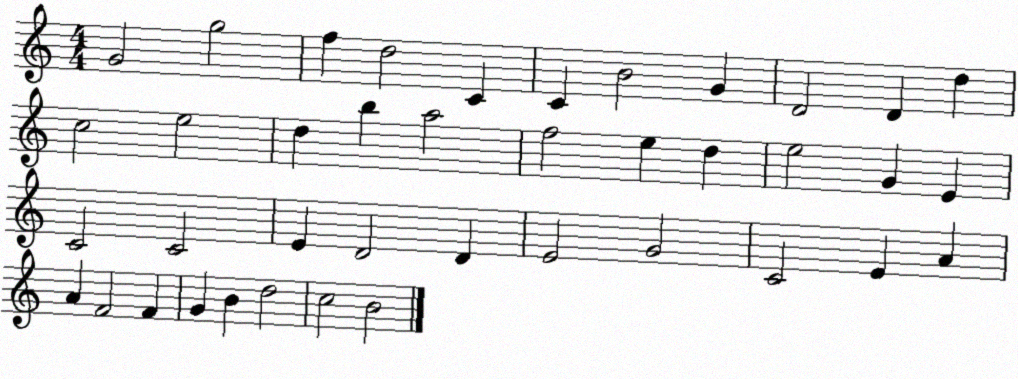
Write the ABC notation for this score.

X:1
T:
M:4/4
L:1/8
K:C
G4 g4 | f2 d4 C2 | C2 B4 G2 | D4 D2 d2 |
c4 e4 | d2 b2 a4 | f4 e2 d2 | e4 G2 E2 |
C4 C4 | E2 D4 D2 | E4 G4 | C4 E2 A2 |
A2 F4 F2 | G2 B2 d4 | c4 B4 |]